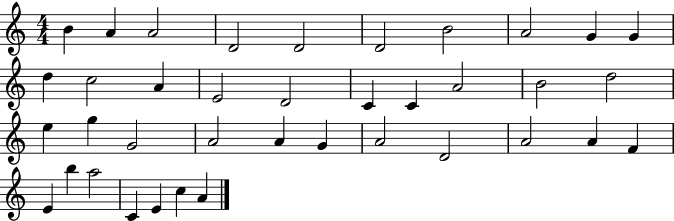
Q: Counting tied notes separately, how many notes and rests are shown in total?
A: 38